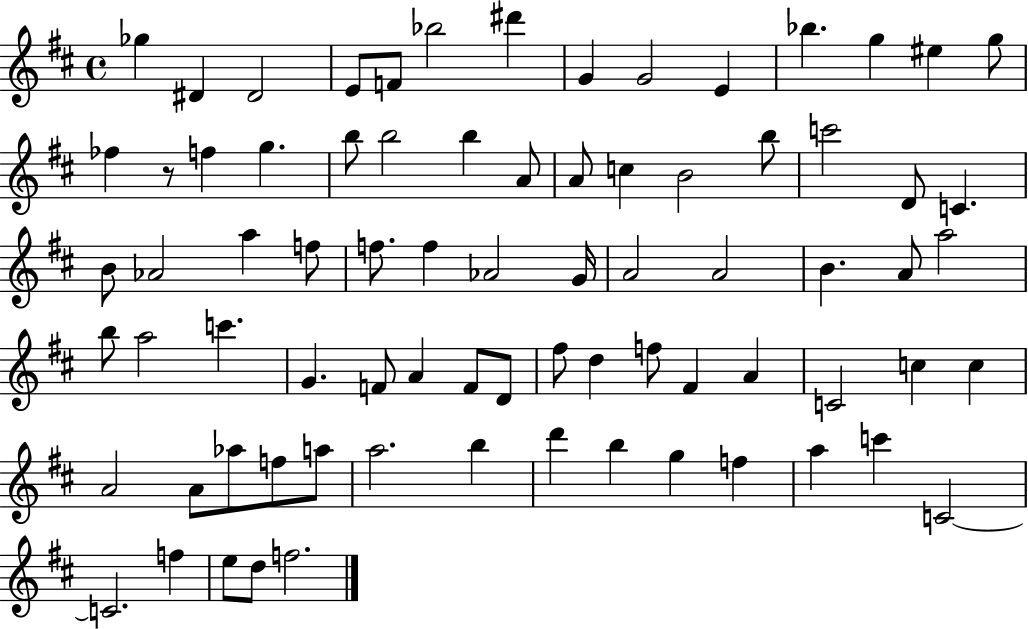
Gb5/q D#4/q D#4/h E4/e F4/e Bb5/h D#6/q G4/q G4/h E4/q Bb5/q. G5/q E#5/q G5/e Fb5/q R/e F5/q G5/q. B5/e B5/h B5/q A4/e A4/e C5/q B4/h B5/e C6/h D4/e C4/q. B4/e Ab4/h A5/q F5/e F5/e. F5/q Ab4/h G4/s A4/h A4/h B4/q. A4/e A5/h B5/e A5/h C6/q. G4/q. F4/e A4/q F4/e D4/e F#5/e D5/q F5/e F#4/q A4/q C4/h C5/q C5/q A4/h A4/e Ab5/e F5/e A5/e A5/h. B5/q D6/q B5/q G5/q F5/q A5/q C6/q C4/h C4/h. F5/q E5/e D5/e F5/h.